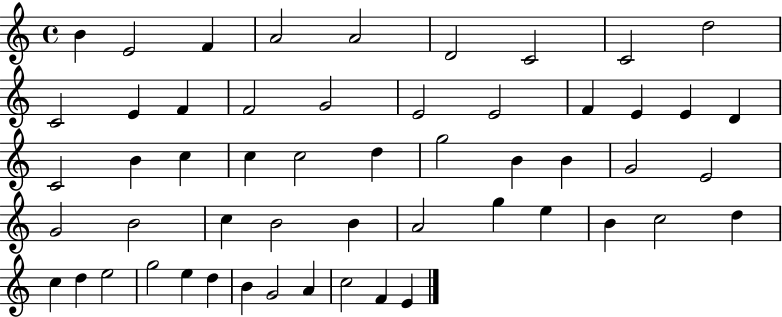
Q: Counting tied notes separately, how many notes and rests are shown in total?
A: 54